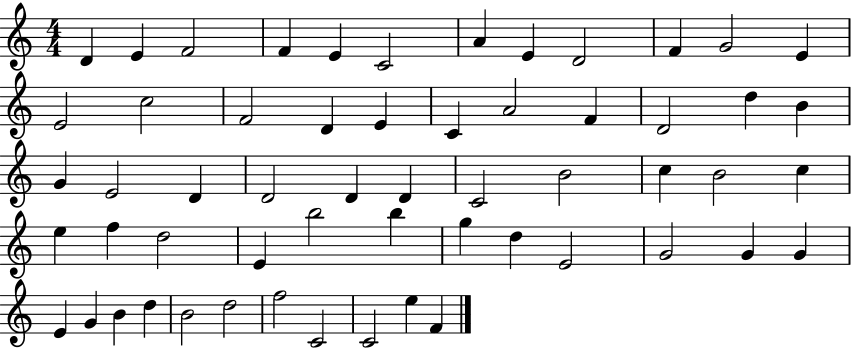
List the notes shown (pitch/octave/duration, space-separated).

D4/q E4/q F4/h F4/q E4/q C4/h A4/q E4/q D4/h F4/q G4/h E4/q E4/h C5/h F4/h D4/q E4/q C4/q A4/h F4/q D4/h D5/q B4/q G4/q E4/h D4/q D4/h D4/q D4/q C4/h B4/h C5/q B4/h C5/q E5/q F5/q D5/h E4/q B5/h B5/q G5/q D5/q E4/h G4/h G4/q G4/q E4/q G4/q B4/q D5/q B4/h D5/h F5/h C4/h C4/h E5/q F4/q